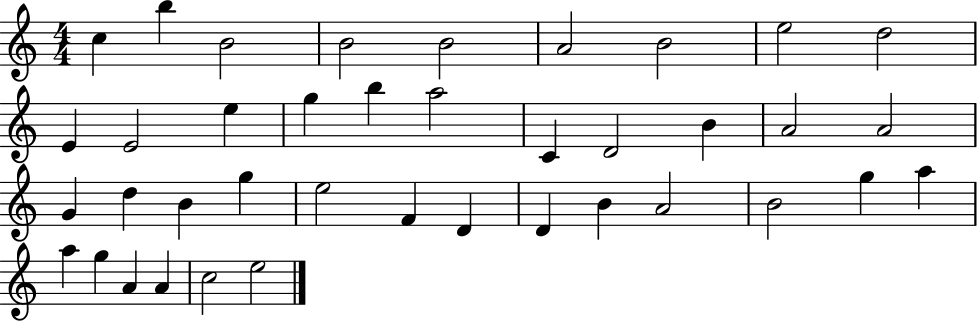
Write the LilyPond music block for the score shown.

{
  \clef treble
  \numericTimeSignature
  \time 4/4
  \key c \major
  c''4 b''4 b'2 | b'2 b'2 | a'2 b'2 | e''2 d''2 | \break e'4 e'2 e''4 | g''4 b''4 a''2 | c'4 d'2 b'4 | a'2 a'2 | \break g'4 d''4 b'4 g''4 | e''2 f'4 d'4 | d'4 b'4 a'2 | b'2 g''4 a''4 | \break a''4 g''4 a'4 a'4 | c''2 e''2 | \bar "|."
}